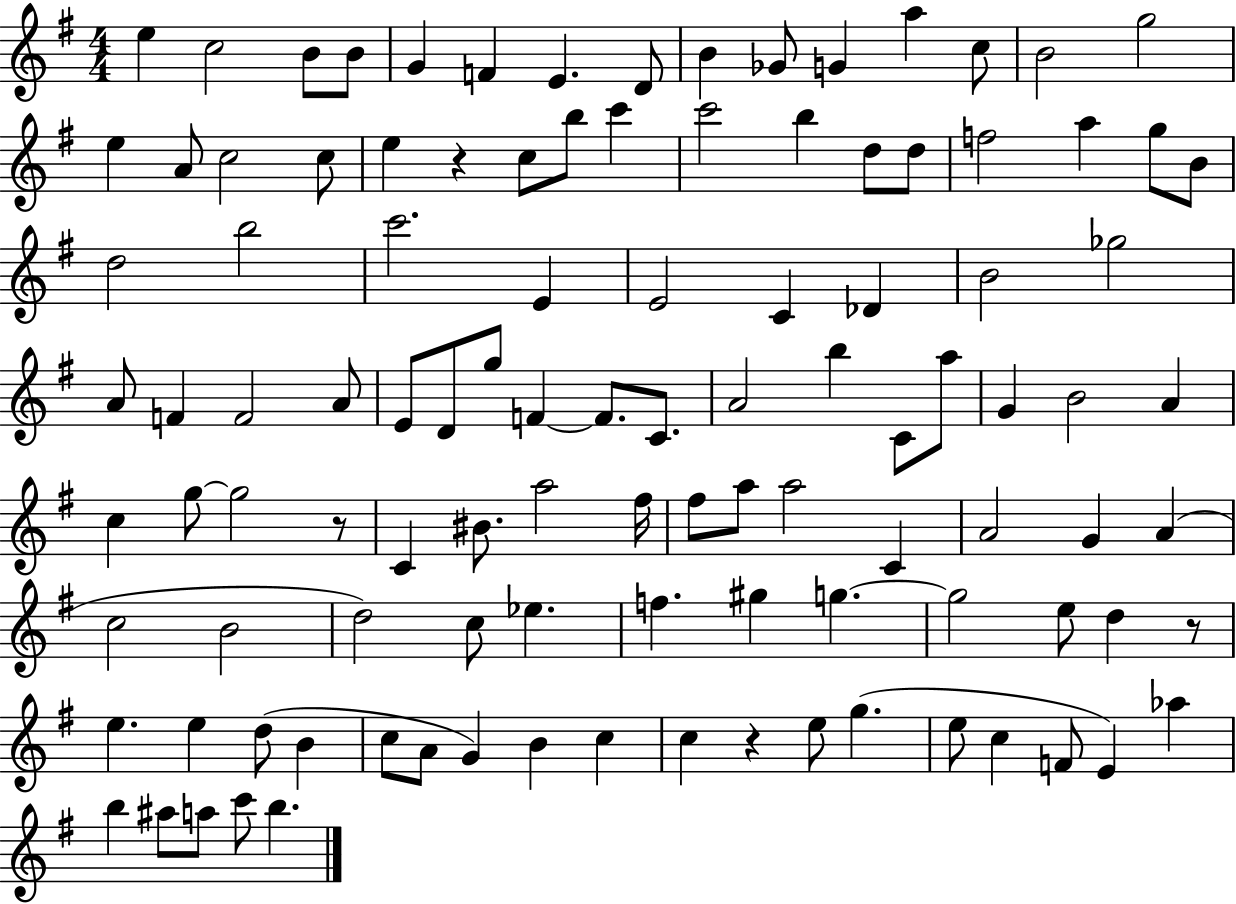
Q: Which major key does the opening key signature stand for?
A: G major